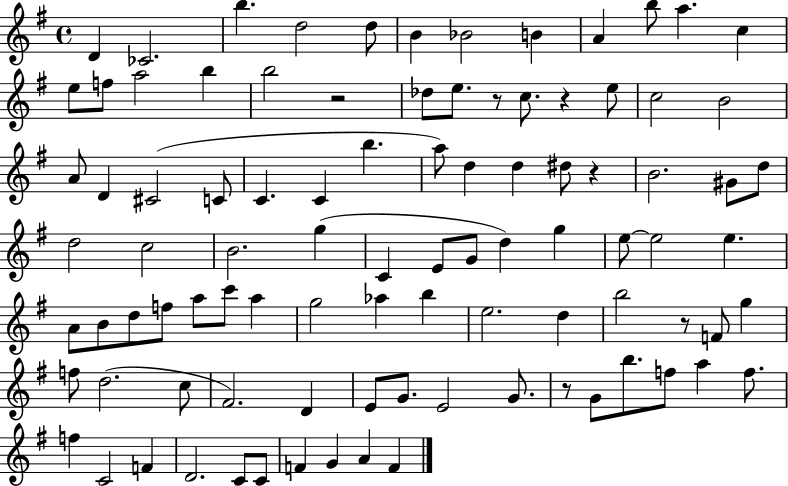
{
  \clef treble
  \time 4/4
  \defaultTimeSignature
  \key g \major
  d'4 ces'2. | b''4. d''2 d''8 | b'4 bes'2 b'4 | a'4 b''8 a''4. c''4 | \break e''8 f''8 a''2 b''4 | b''2 r2 | des''8 e''8. r8 c''8. r4 e''8 | c''2 b'2 | \break a'8 d'4 cis'2( c'8 | c'4. c'4 b''4. | a''8) d''4 d''4 dis''8 r4 | b'2. gis'8 d''8 | \break d''2 c''2 | b'2. g''4( | c'4 e'8 g'8 d''4) g''4 | e''8~ e''2 e''4. | \break a'8 b'8 d''8 f''8 a''8 c'''8 a''4 | g''2 aes''4 b''4 | e''2. d''4 | b''2 r8 f'8 g''4 | \break f''8 d''2.( c''8 | fis'2.) d'4 | e'8 g'8. e'2 g'8. | r8 g'8 b''8. f''8 a''4 f''8. | \break f''4 c'2 f'4 | d'2. c'8 c'8 | f'4 g'4 a'4 f'4 | \bar "|."
}